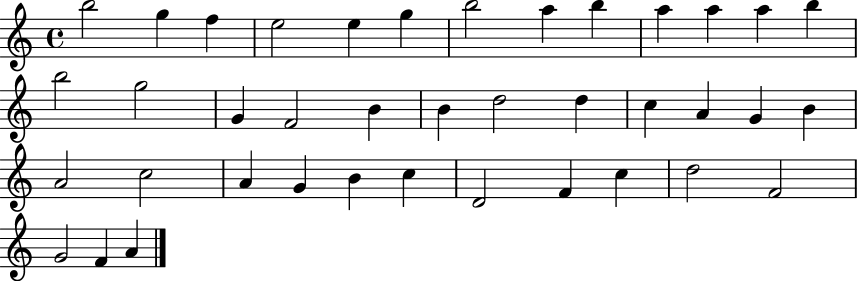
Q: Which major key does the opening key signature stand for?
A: C major